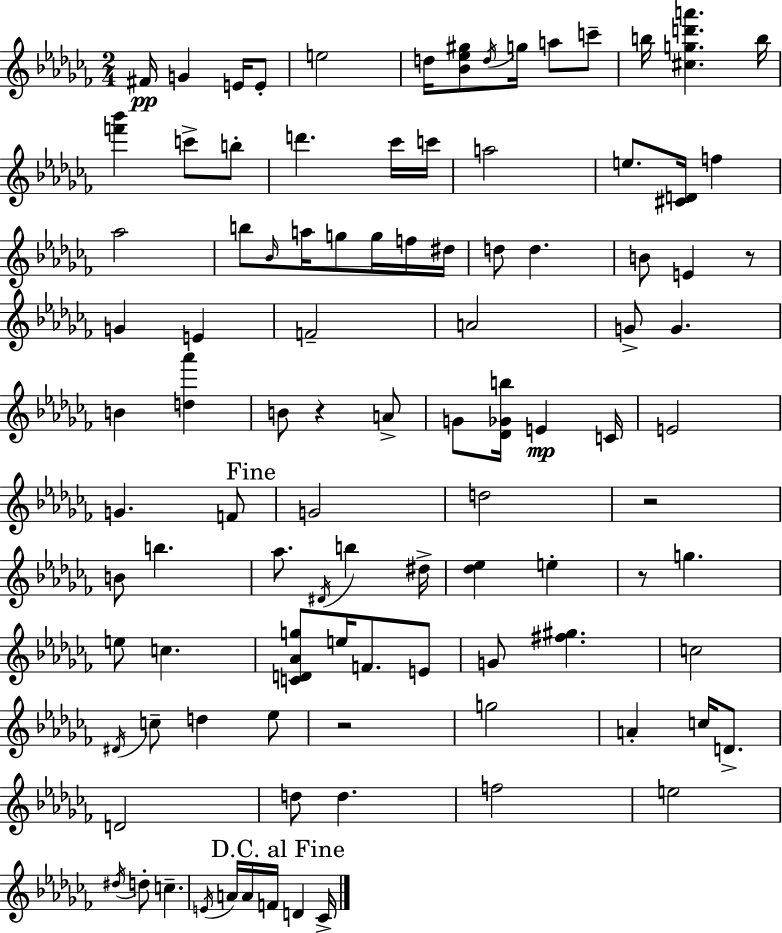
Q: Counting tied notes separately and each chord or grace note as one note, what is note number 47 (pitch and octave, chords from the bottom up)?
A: G4